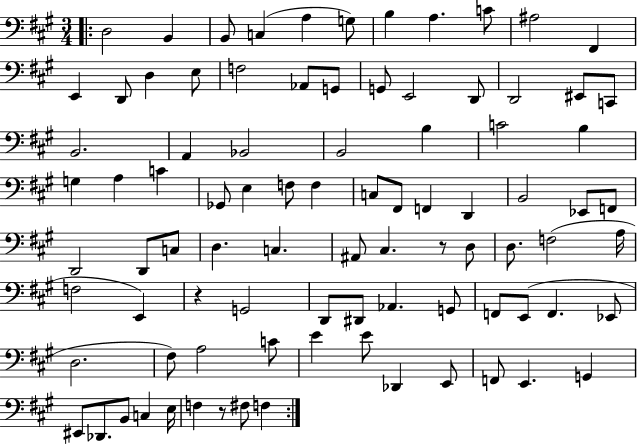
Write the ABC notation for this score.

X:1
T:
M:3/4
L:1/8
K:A clef=bass
|: D,4 B,,2 | B,, (=C,2 A,2 =G,) | B,2 A,3 =C | ^A,4 F,,2 |
E,,2 D,, D,2 E, | =F,4 _A,, =G,, | =G,, E,,4 D,, | D,,4 ^E,, =C,, |
B,,6 | A,,2 _B,,4 | B,,4 B,2 | =C4 B,2 |
=G,2 A,2 =C2 | _G,, E,2 =F, =F,2 | =C, F,, =F,,2 D,,2 | B,,4 _E,, =F,, |
D,,4 D,, =C, | D,3 =C,3 | ^A,, C,3 z D, | D,3/2 (=F,4 A,/2 |
=F,4 E,,2) | z2 =G,,4 | D,, ^D,, _A,,3 =G,, | =F,, (E,, =F,,3 _E,, |
D,6 | F,) A,4 =C | E2 E _D,,2 E,, | =F,, E,,3 =G,,2 |
^E,, _D,,3/2 B,, =C,2 =E,/2 | =F,2 z ^F, =F,2 :|